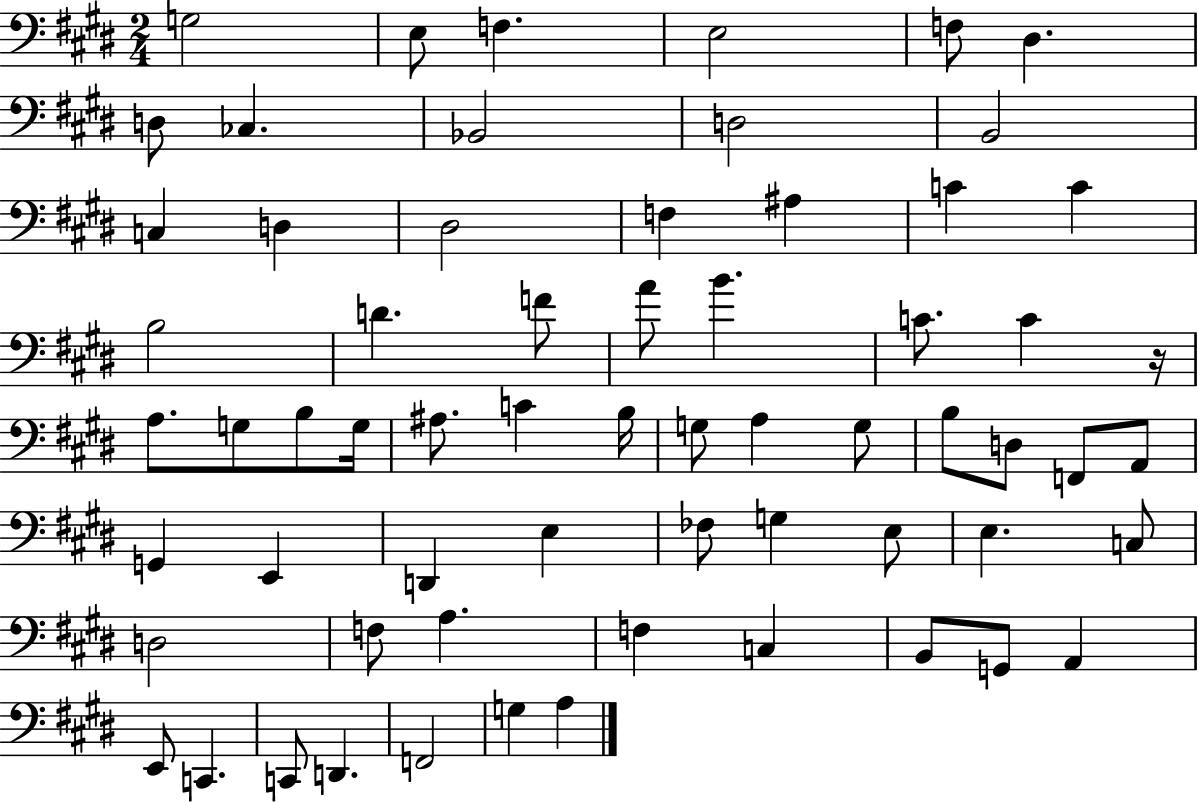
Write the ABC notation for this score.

X:1
T:
M:2/4
L:1/8
K:E clef=bass
=G,4 | E, =F,3 | E,4 | =F, D,3 |
=D, _C,3 | _B,,4 | =D,4 | B,,4 |
=C,2 =D,2 | D,4 | =F,2 ^A,2 | =C2 =C2 |
B,4 | =D3 =F | A B3 | =C3/2 =C2 z/2 |
A,3/2 =G, B, =G,/2 | ^A,3/2 =C2 B,/2 | =G, A,2 =G, | B, =D, =F,, A,, |
=G,,2 E,,2 | =D,,2 E,2 | _F, =G,2 E, | E,3 =C, |
=D,4 | =F, A,3 | =F,2 =C,2 | B,, =G,, A,,2 |
E,, =C,,3 | =C,, =D,,3 | =F,,4 | =G,2 A,2 |]